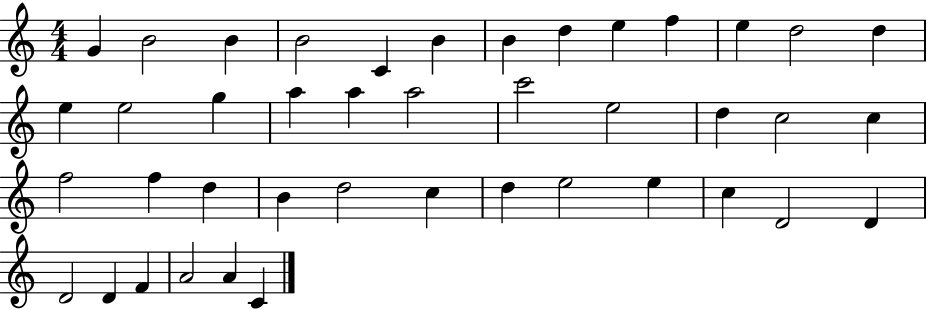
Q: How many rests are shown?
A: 0